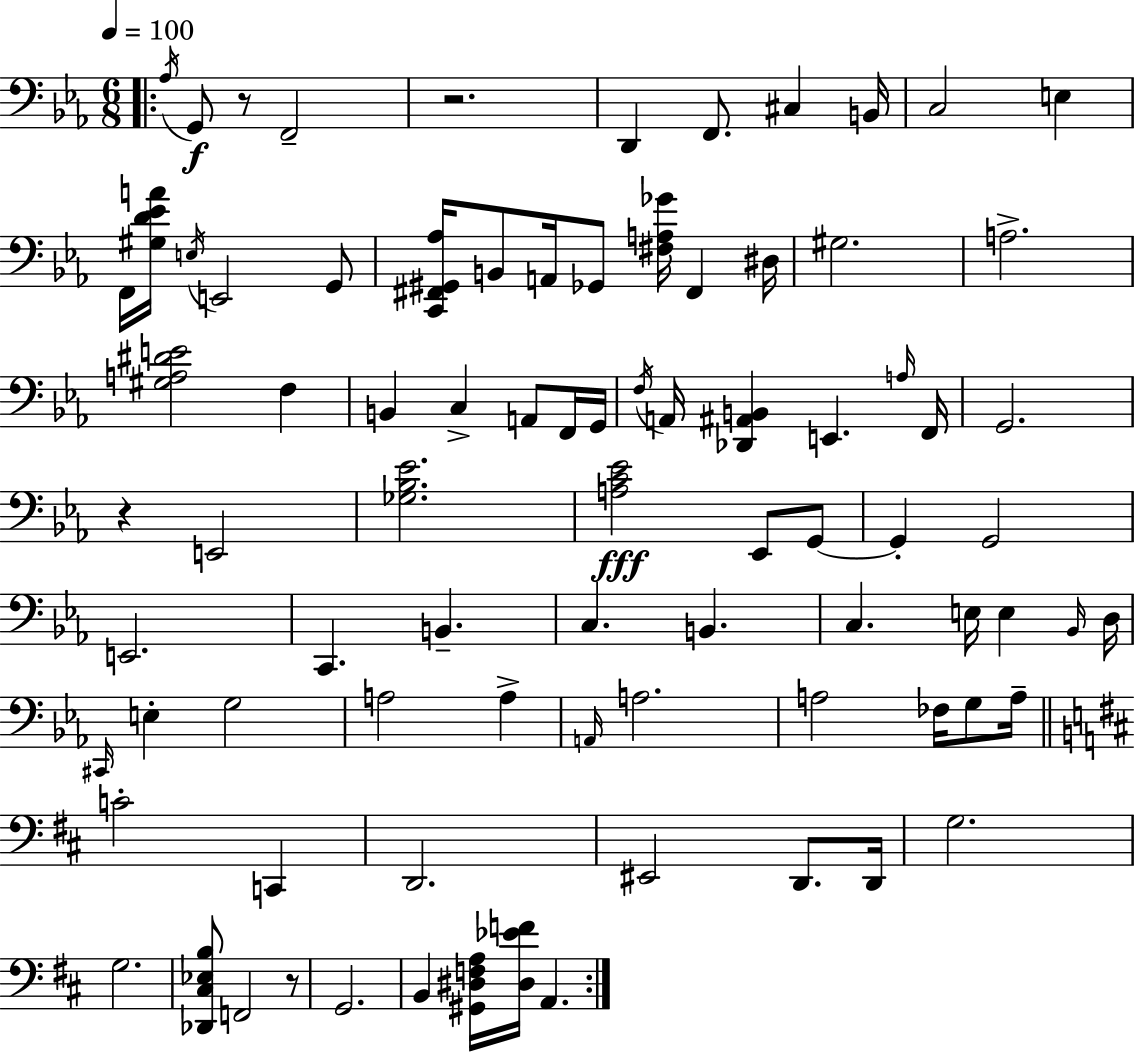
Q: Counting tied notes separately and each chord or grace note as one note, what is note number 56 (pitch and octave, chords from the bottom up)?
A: E3